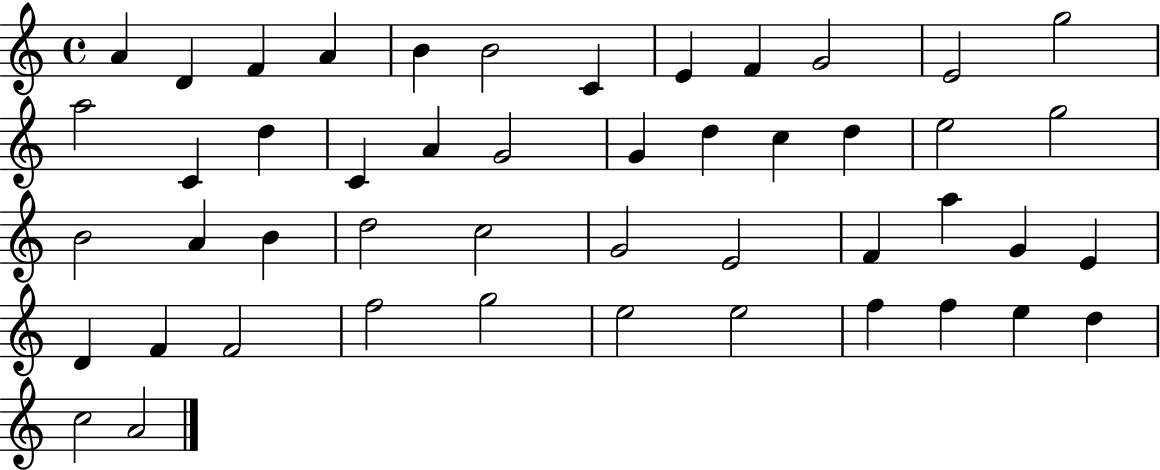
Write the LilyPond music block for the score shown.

{
  \clef treble
  \time 4/4
  \defaultTimeSignature
  \key c \major
  a'4 d'4 f'4 a'4 | b'4 b'2 c'4 | e'4 f'4 g'2 | e'2 g''2 | \break a''2 c'4 d''4 | c'4 a'4 g'2 | g'4 d''4 c''4 d''4 | e''2 g''2 | \break b'2 a'4 b'4 | d''2 c''2 | g'2 e'2 | f'4 a''4 g'4 e'4 | \break d'4 f'4 f'2 | f''2 g''2 | e''2 e''2 | f''4 f''4 e''4 d''4 | \break c''2 a'2 | \bar "|."
}